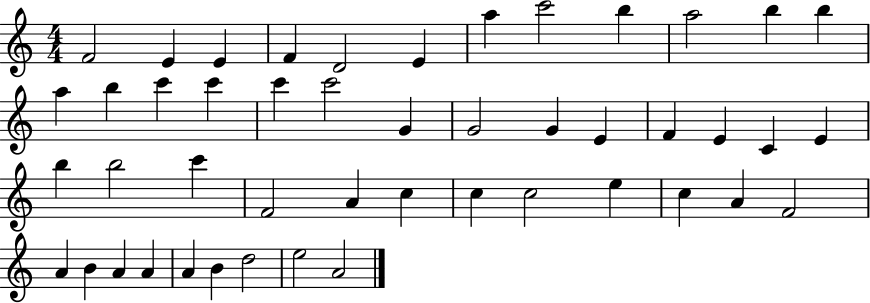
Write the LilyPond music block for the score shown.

{
  \clef treble
  \numericTimeSignature
  \time 4/4
  \key c \major
  f'2 e'4 e'4 | f'4 d'2 e'4 | a''4 c'''2 b''4 | a''2 b''4 b''4 | \break a''4 b''4 c'''4 c'''4 | c'''4 c'''2 g'4 | g'2 g'4 e'4 | f'4 e'4 c'4 e'4 | \break b''4 b''2 c'''4 | f'2 a'4 c''4 | c''4 c''2 e''4 | c''4 a'4 f'2 | \break a'4 b'4 a'4 a'4 | a'4 b'4 d''2 | e''2 a'2 | \bar "|."
}